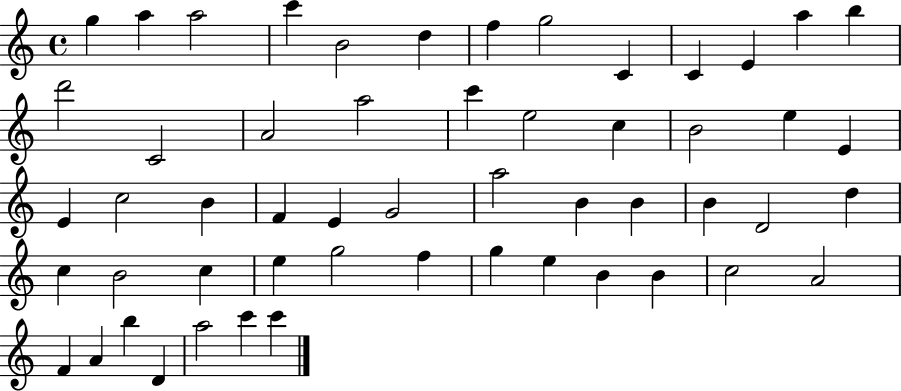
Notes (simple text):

G5/q A5/q A5/h C6/q B4/h D5/q F5/q G5/h C4/q C4/q E4/q A5/q B5/q D6/h C4/h A4/h A5/h C6/q E5/h C5/q B4/h E5/q E4/q E4/q C5/h B4/q F4/q E4/q G4/h A5/h B4/q B4/q B4/q D4/h D5/q C5/q B4/h C5/q E5/q G5/h F5/q G5/q E5/q B4/q B4/q C5/h A4/h F4/q A4/q B5/q D4/q A5/h C6/q C6/q